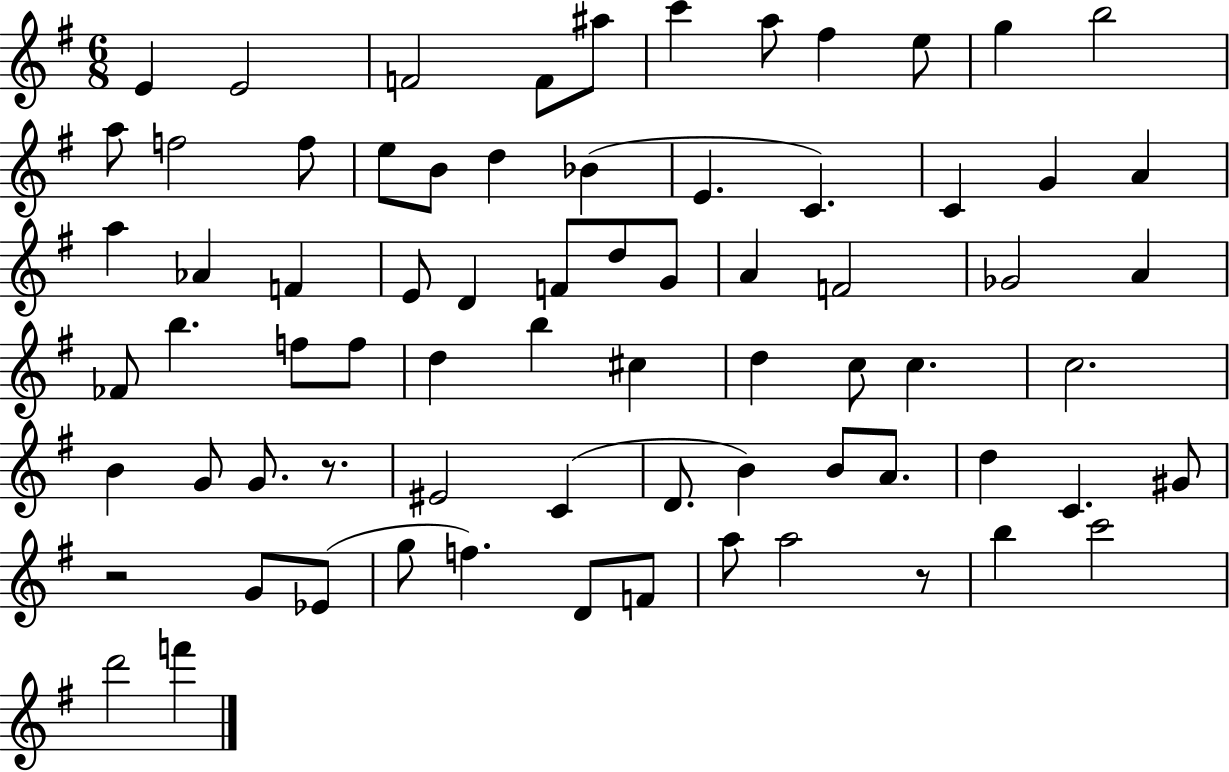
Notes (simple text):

E4/q E4/h F4/h F4/e A#5/e C6/q A5/e F#5/q E5/e G5/q B5/h A5/e F5/h F5/e E5/e B4/e D5/q Bb4/q E4/q. C4/q. C4/q G4/q A4/q A5/q Ab4/q F4/q E4/e D4/q F4/e D5/e G4/e A4/q F4/h Gb4/h A4/q Fb4/e B5/q. F5/e F5/e D5/q B5/q C#5/q D5/q C5/e C5/q. C5/h. B4/q G4/e G4/e. R/e. E#4/h C4/q D4/e. B4/q B4/e A4/e. D5/q C4/q. G#4/e R/h G4/e Eb4/e G5/e F5/q. D4/e F4/e A5/e A5/h R/e B5/q C6/h D6/h F6/q